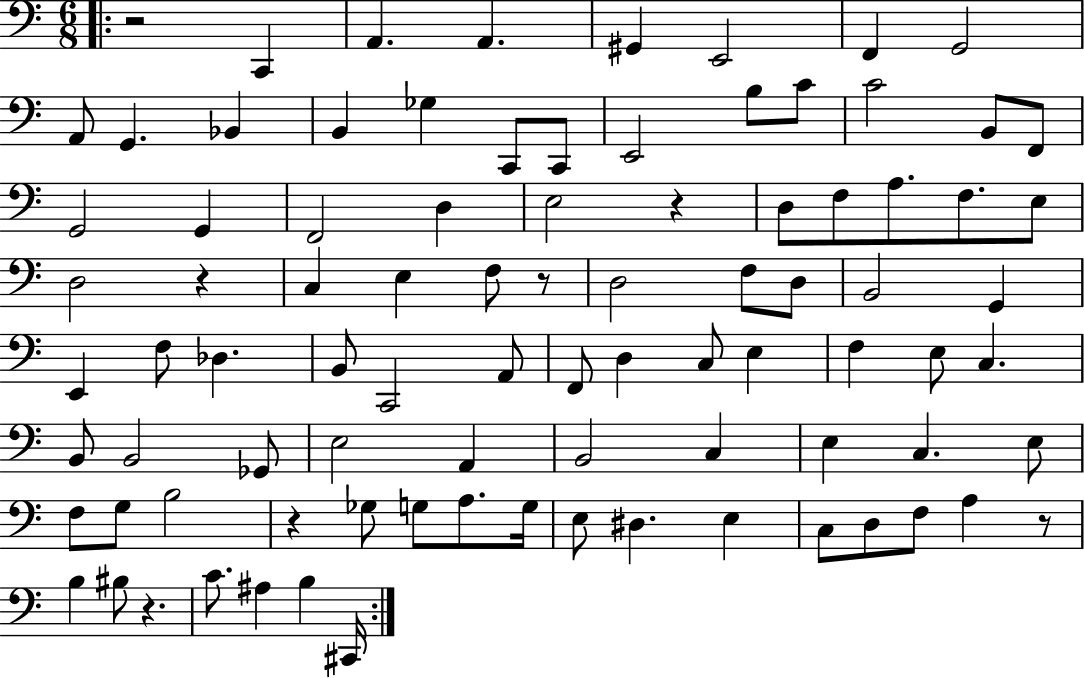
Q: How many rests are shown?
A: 7